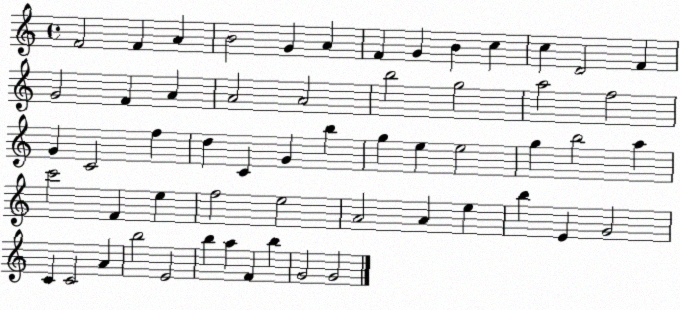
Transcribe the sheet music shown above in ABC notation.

X:1
T:
M:C
L:1/8
K:C
F4 F2 A2 | B4 G2 A2 | F2 G2 B2 c2 | c2 D4 F2 |
G4 F2 A2 | A4 A4 | b4 g4 | a4 f4 |
G2 C4 f2 | d2 C2 G2 b2 | g2 e2 e4 | g2 b4 a2 |
c'4 F2 e2 | f4 e4 | A4 A2 e2 | b2 E2 G4 |
C2 C4 A2 | b4 E4 | b2 a2 F2 b2 | G4 G4 |]